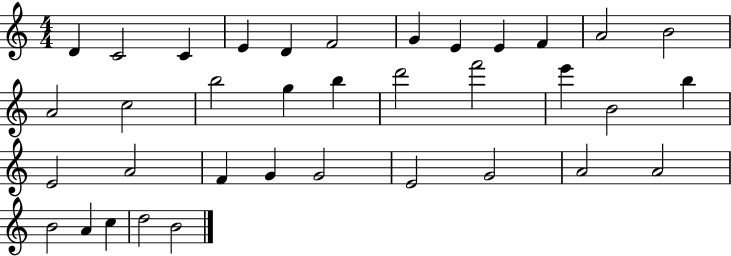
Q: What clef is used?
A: treble